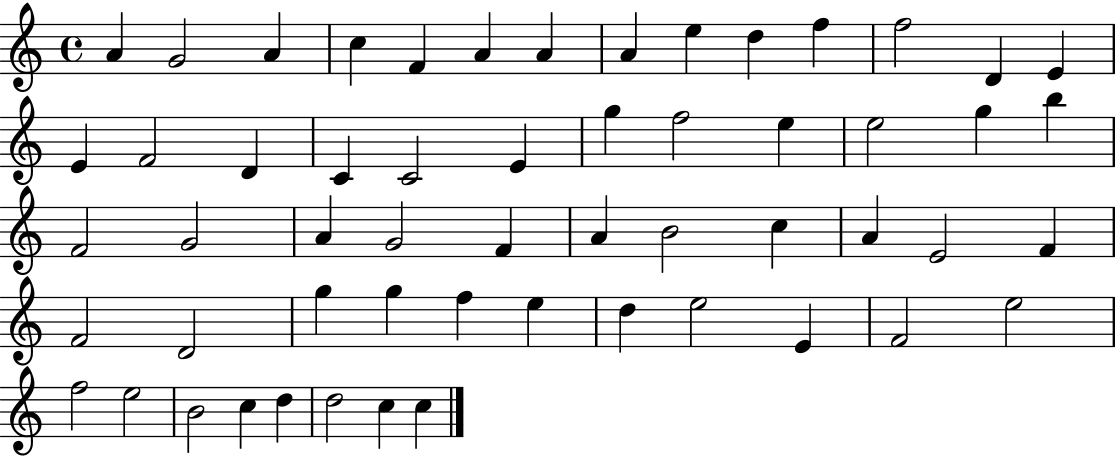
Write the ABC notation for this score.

X:1
T:
M:C
L:1/8
K:C
A2 G4 A2 | c2 F2 A2 A2 | A2 e2 d2 f2 | f4 D2 E2 |
E2 F4 D2 | C2 C4 E2 | g2 f4 e2 | e4 g2 b2 |
F4 G4 | A2 G4 F2 | A2 B4 c2 | A2 E4 F2 |
F4 D4 | g2 g2 f2 e2 | d2 e4 E2 | F4 e4 |
f4 e4 | B4 c2 d2 | d4 c2 c2 |]